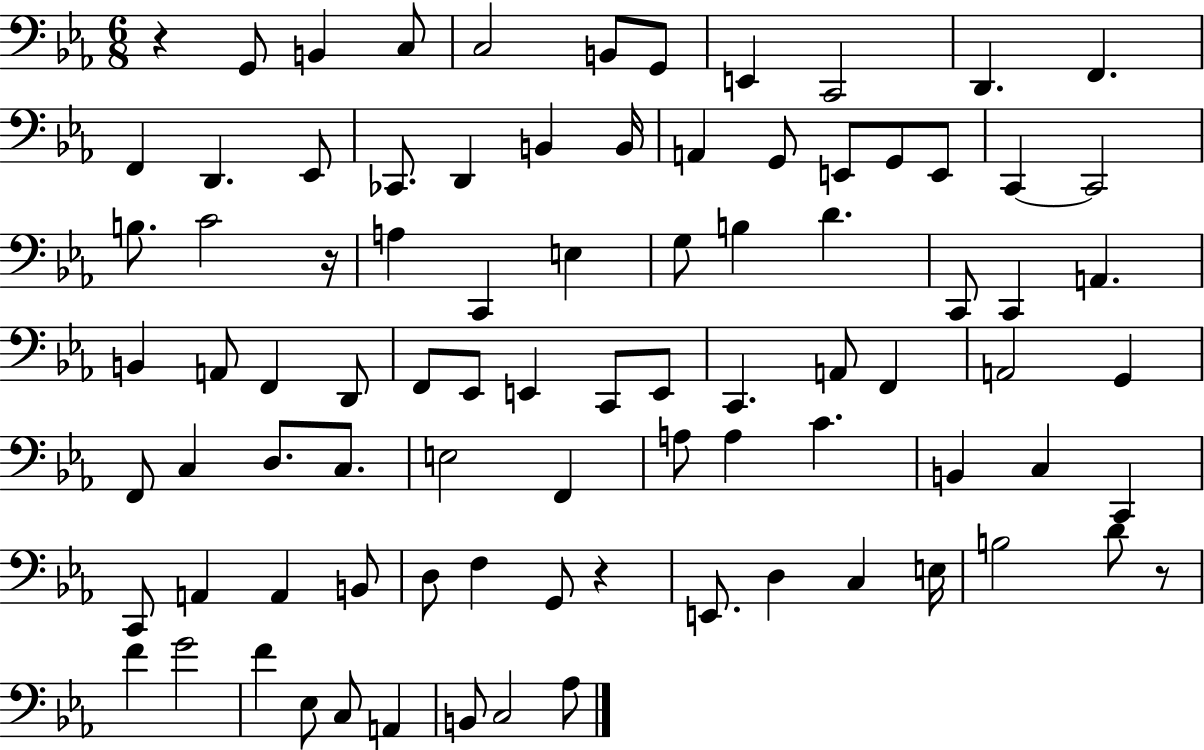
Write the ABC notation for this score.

X:1
T:
M:6/8
L:1/8
K:Eb clef=bass
z2 G,, =B,,2 C, | C,4 =B,, G,, | =E,,2 C,,4 | D,,3 F,,3 |
F,,2 D,,3 E,, | _C,,3/2 D,,2 =B,,2 =B,,/2 | =A,,2 G,, =E,, G,, =E,, | C,,2- C,,4 |
=B,3/2 C4 z/2 | =A,2 C,,2 =E,2 | G, =B,2 D3 | C,, C,,2 =A,,3 |
=B,,2 =A,, F,,2 D,, | F,, E,, =E,,2 C,, =E,, | C,,3 =A,, F,,2 | =A,,4 G,,2 |
F,, C,2 D,3/2 C,3/2 | =E,4 F,,2 | =A, =A,2 C3 | =B,,2 C,2 C,,2 |
C,, =A,,2 =A,,2 =B,, | D, F,2 G,, z2 | =E,,3/2 D,2 C,2 =E,/2 | =B,4 D z |
F2 G4 | F2 E, C, =A,,2 | =B,, C,4 A, |]